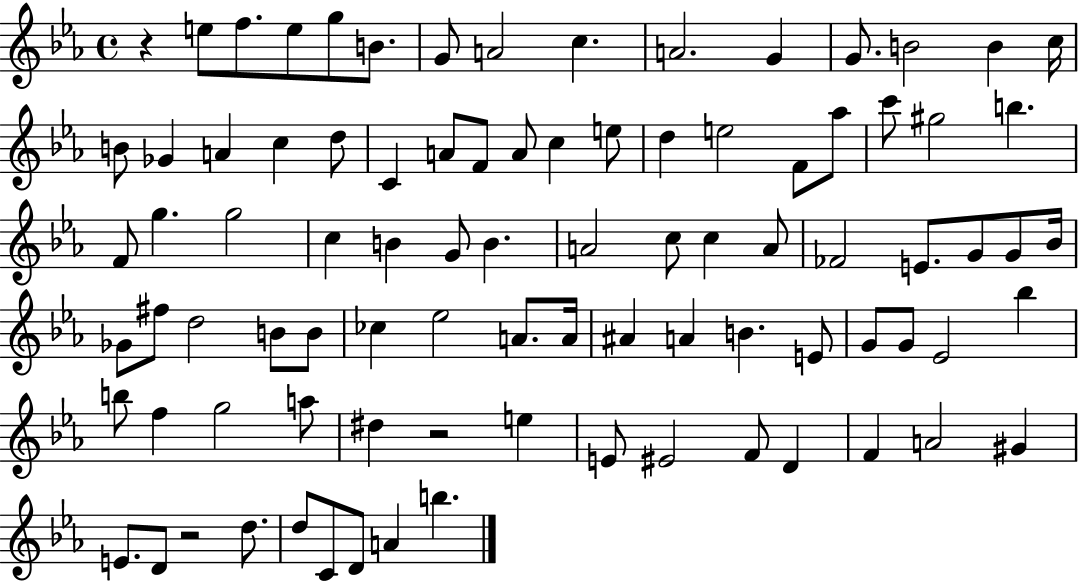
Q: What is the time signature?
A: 4/4